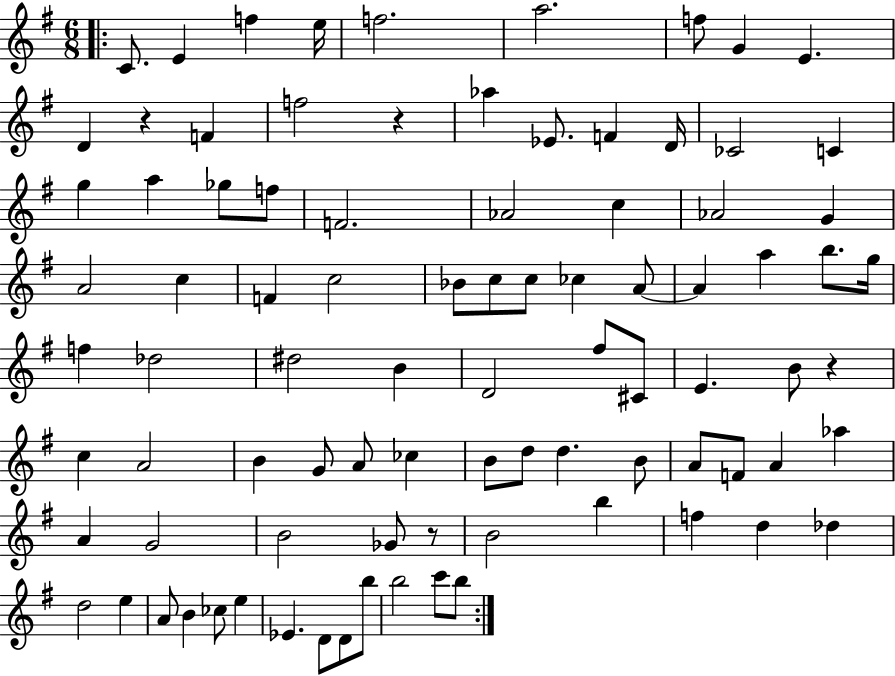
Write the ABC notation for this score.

X:1
T:
M:6/8
L:1/8
K:G
|: C3/2 E2 =f2 e/2 | =f6 | a6 | =f G2 E3 |
D2 z2 =F2 | =f4 z2 | _a2 _E3/2 =F2 D/2 | _C4 =C2 |
g2 a2 _g =f | =F6 | _A4 c2 | _A4 G2 |
A4 c2 | =F2 c4 | _B c c _c2 A- | A2 a2 b3/2 g/2 |
=f2 _d4 | ^d4 B2 | D4 f ^C | E3 B z2 |
c2 A4 | B2 G A _c2 | B d d3 B | A =F A2 _a2 |
A2 G4 | B4 _G z | B4 b2 | =f2 d2 _d2 |
d4 e2 | A B2 _c e2 | _E3 D D b | b4 c' b :|